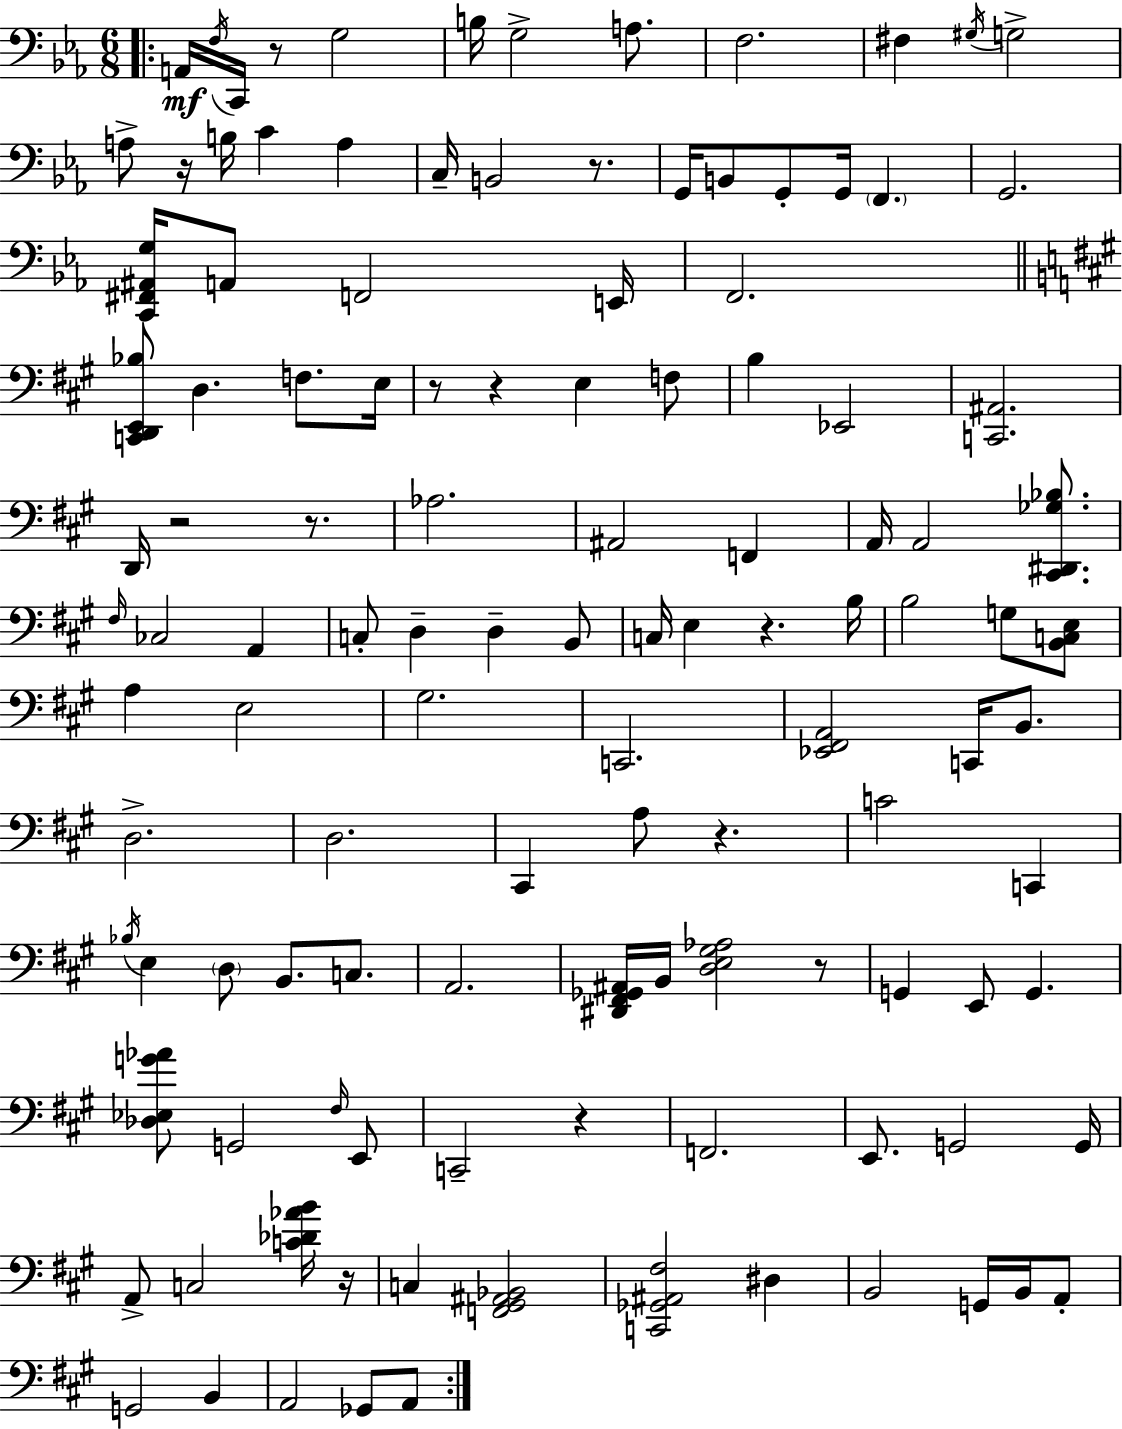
{
  \clef bass
  \numericTimeSignature
  \time 6/8
  \key c \minor
  \repeat volta 2 { \bar ".|:" a,16\mf \acciaccatura { f16 } c,16 r8 g2 | b16 g2-> a8. | f2. | fis4 \acciaccatura { gis16 } g2-> | \break a8-> r16 b16 c'4 a4 | c16-- b,2 r8. | g,16 b,8 g,8-. g,16 \parenthesize f,4. | g,2. | \break <c, fis, ais, g>16 a,8 f,2 e,16 | f,2. | \bar "||" \break \key a \major <c, d, e, bes>8 d4. f8. e16 | r8 r4 e4 f8 | b4 ees,2 | <c, ais,>2. | \break d,16 r2 r8. | aes2. | ais,2 f,4 | a,16 a,2 <cis, dis, ges bes>8. | \break \grace { fis16 } ces2 a,4 | c8-. d4-- d4-- b,8 | c16 e4 r4. b16 | b2 g8 <b, c e>8 | \break a4 e2 | gis2. | c,2. | <ees, fis, a,>2 c,16 b,8. | \break d2.-> | d2. | cis,4 a8 r4. | c'2 c,4 | \break \acciaccatura { bes16 } e4 \parenthesize d8 b,8. c8. | a,2. | <dis, fis, ges, ais,>16 b,16 <d e gis aes>2 r8 | g,4 e,8 g,4. | \break <des ees g' aes'>8 g,2 \grace { fis16 } e,8 | c,2-- r4 | f,2. | e,8. g,2 g,16 | \break a,8-> c2 <c' des' aes' b'>16 r16 | c4 <f, gis, ais, bes,>2 | <c, ges, ais, fis>2 dis4 | b,2 g,16 b,16 a,8-. | \break g,2 b,4 | a,2 ges,8 a,8 | }
}